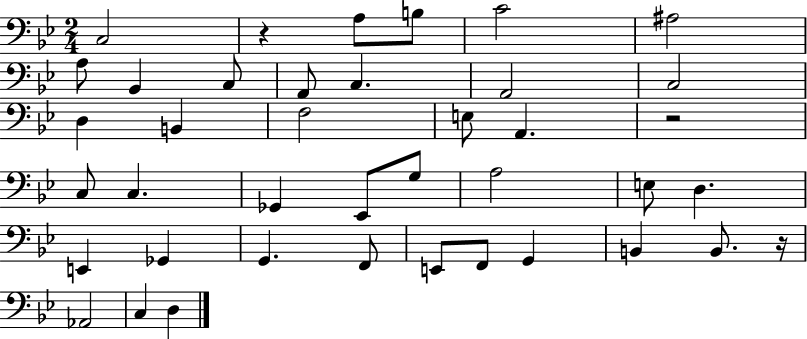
C3/h R/q A3/e B3/e C4/h A#3/h A3/e Bb2/q C3/e A2/e C3/q. A2/h C3/h D3/q B2/q F3/h E3/e A2/q. R/h C3/e C3/q. Gb2/q Eb2/e G3/e A3/h E3/e D3/q. E2/q Gb2/q G2/q. F2/e E2/e F2/e G2/q B2/q B2/e. R/s Ab2/h C3/q D3/q